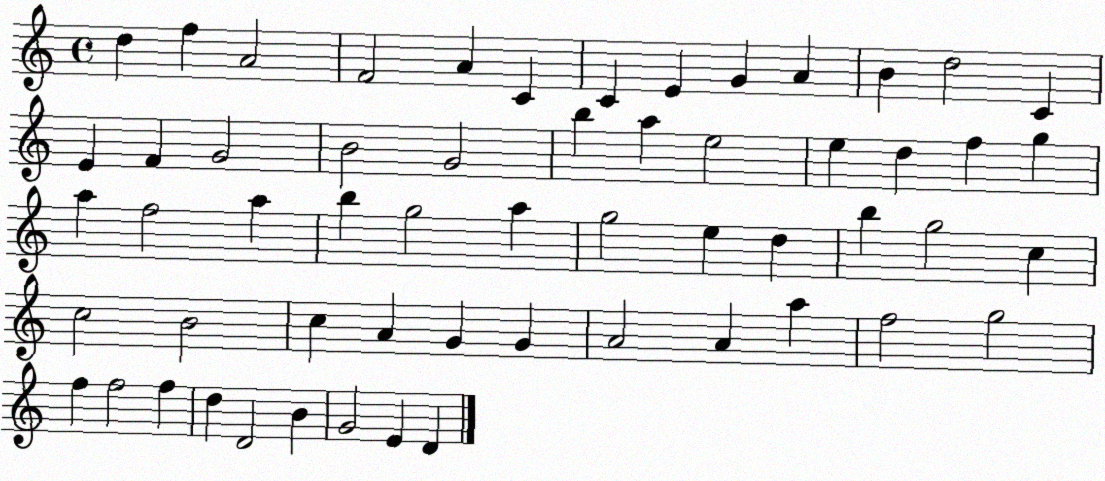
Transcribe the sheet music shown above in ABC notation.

X:1
T:
M:C
L:1/8
K:C
d2 f2 A4 | F4 A2 C2 | C2 E2 G2 A2 | B2 d4 C2 |
E2 F2 G4 | B4 G4 | b2 a2 e4 | e2 d2 f2 g2 |
a2 f4 a2 | b2 g4 a2 | g4 e2 d2 | b2 g4 c2 |
c4 B4 | c2 A2 G2 G2 | A4 A2 a2 | f4 g4 |
f2 f4 f2 | d2 D4 B2 | G4 E2 D2 |]